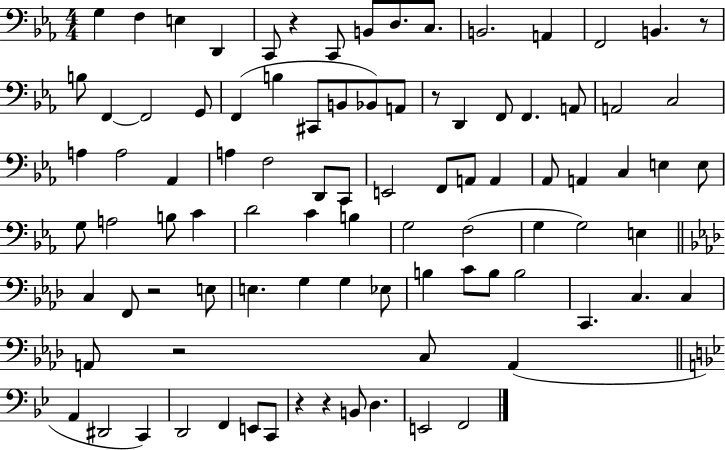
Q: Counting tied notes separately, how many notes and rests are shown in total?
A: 92